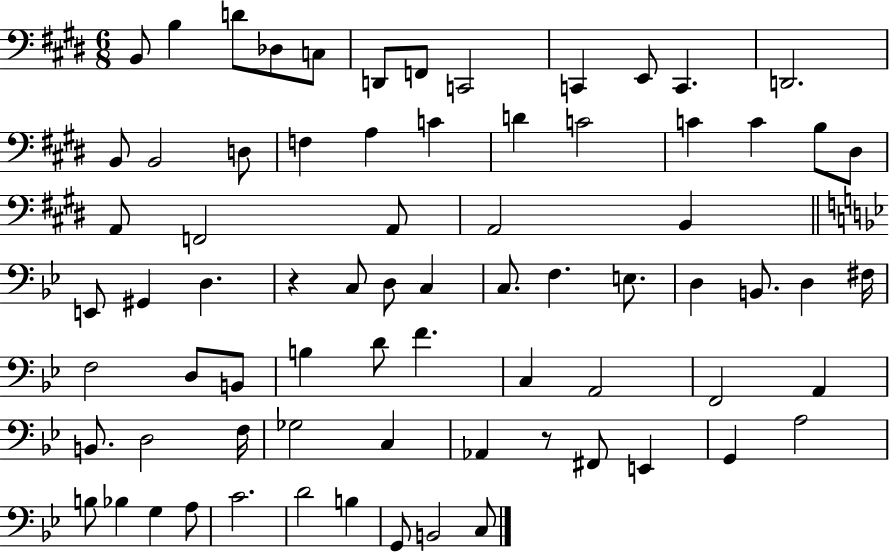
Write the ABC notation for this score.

X:1
T:
M:6/8
L:1/8
K:E clef=bass
B,, B,2 =D _D, =C, | =D,, =F,, =C,,4 | =C,,2 E,, =C,,3 | =D,,6 |
B,, B,,4 =D, | =F,2 A,2 =C2 | =D2 =C4 | =C2 =C2 B, D, |
A,, =F,,4 A,, | A,,4 B,,2 ||
K:Bb clef=bass
=E,, ^G,,2 D,3 | z2 C, D, C,2 | C,3/2 F,3 =E,3/2 | D,2 =B,,3/2 D,2 ^F,/2 |
F,4 D, =B,, | =B,2 D F3 | C,2 A,,4 | F,,4 A,,2 |
=B,,3/2 D,4 F,/2 | _G,4 C,2 | _A,,2 z ^F,, =E,,2 | G,,2 A,4 |
=B, _B,2 G,2 A, | C6 | D4 =B,2 | G,, =B,,4 C, |]